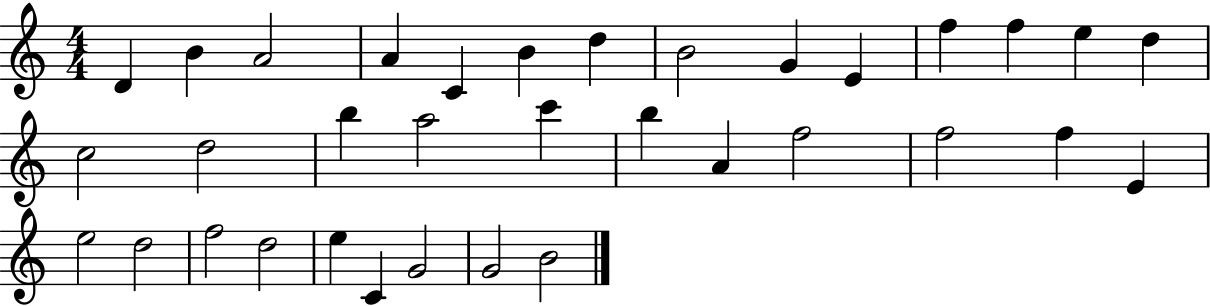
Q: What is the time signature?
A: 4/4